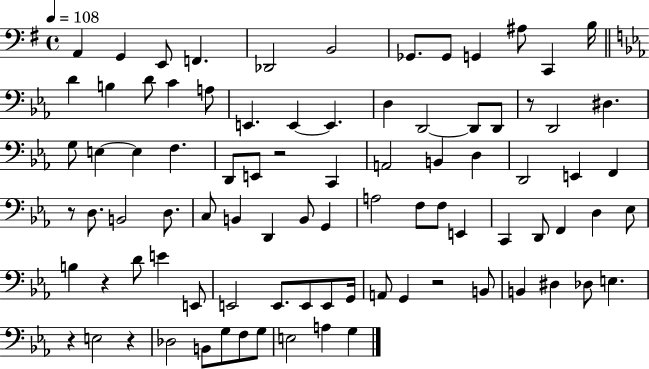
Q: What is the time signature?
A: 4/4